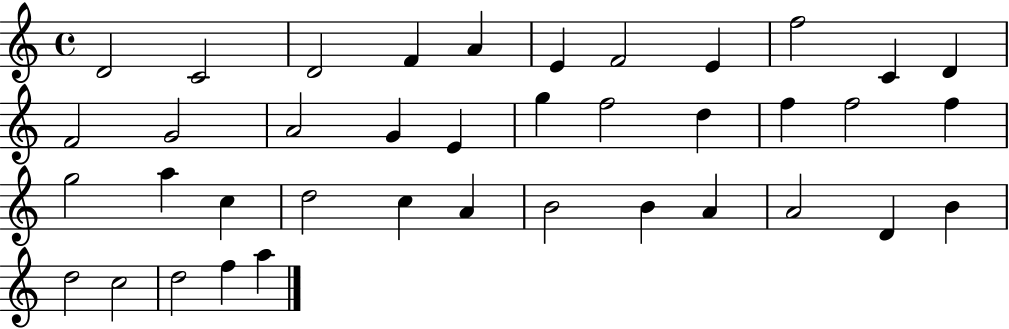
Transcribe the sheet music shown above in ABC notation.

X:1
T:
M:C
L:1/8
K:C
D4 C4 | D4 F2 A2 | E2 F4 E2 | f4 C2 D2 |
F4 G4 | A4 G2 E2 | g2 f4 d2 | f2 f4 f2 |
g4 a2 c2 | d4 c2 A2 | B4 B2 A2 | A4 D2 B2 |
d4 c4 | d4 f2 a2 |]